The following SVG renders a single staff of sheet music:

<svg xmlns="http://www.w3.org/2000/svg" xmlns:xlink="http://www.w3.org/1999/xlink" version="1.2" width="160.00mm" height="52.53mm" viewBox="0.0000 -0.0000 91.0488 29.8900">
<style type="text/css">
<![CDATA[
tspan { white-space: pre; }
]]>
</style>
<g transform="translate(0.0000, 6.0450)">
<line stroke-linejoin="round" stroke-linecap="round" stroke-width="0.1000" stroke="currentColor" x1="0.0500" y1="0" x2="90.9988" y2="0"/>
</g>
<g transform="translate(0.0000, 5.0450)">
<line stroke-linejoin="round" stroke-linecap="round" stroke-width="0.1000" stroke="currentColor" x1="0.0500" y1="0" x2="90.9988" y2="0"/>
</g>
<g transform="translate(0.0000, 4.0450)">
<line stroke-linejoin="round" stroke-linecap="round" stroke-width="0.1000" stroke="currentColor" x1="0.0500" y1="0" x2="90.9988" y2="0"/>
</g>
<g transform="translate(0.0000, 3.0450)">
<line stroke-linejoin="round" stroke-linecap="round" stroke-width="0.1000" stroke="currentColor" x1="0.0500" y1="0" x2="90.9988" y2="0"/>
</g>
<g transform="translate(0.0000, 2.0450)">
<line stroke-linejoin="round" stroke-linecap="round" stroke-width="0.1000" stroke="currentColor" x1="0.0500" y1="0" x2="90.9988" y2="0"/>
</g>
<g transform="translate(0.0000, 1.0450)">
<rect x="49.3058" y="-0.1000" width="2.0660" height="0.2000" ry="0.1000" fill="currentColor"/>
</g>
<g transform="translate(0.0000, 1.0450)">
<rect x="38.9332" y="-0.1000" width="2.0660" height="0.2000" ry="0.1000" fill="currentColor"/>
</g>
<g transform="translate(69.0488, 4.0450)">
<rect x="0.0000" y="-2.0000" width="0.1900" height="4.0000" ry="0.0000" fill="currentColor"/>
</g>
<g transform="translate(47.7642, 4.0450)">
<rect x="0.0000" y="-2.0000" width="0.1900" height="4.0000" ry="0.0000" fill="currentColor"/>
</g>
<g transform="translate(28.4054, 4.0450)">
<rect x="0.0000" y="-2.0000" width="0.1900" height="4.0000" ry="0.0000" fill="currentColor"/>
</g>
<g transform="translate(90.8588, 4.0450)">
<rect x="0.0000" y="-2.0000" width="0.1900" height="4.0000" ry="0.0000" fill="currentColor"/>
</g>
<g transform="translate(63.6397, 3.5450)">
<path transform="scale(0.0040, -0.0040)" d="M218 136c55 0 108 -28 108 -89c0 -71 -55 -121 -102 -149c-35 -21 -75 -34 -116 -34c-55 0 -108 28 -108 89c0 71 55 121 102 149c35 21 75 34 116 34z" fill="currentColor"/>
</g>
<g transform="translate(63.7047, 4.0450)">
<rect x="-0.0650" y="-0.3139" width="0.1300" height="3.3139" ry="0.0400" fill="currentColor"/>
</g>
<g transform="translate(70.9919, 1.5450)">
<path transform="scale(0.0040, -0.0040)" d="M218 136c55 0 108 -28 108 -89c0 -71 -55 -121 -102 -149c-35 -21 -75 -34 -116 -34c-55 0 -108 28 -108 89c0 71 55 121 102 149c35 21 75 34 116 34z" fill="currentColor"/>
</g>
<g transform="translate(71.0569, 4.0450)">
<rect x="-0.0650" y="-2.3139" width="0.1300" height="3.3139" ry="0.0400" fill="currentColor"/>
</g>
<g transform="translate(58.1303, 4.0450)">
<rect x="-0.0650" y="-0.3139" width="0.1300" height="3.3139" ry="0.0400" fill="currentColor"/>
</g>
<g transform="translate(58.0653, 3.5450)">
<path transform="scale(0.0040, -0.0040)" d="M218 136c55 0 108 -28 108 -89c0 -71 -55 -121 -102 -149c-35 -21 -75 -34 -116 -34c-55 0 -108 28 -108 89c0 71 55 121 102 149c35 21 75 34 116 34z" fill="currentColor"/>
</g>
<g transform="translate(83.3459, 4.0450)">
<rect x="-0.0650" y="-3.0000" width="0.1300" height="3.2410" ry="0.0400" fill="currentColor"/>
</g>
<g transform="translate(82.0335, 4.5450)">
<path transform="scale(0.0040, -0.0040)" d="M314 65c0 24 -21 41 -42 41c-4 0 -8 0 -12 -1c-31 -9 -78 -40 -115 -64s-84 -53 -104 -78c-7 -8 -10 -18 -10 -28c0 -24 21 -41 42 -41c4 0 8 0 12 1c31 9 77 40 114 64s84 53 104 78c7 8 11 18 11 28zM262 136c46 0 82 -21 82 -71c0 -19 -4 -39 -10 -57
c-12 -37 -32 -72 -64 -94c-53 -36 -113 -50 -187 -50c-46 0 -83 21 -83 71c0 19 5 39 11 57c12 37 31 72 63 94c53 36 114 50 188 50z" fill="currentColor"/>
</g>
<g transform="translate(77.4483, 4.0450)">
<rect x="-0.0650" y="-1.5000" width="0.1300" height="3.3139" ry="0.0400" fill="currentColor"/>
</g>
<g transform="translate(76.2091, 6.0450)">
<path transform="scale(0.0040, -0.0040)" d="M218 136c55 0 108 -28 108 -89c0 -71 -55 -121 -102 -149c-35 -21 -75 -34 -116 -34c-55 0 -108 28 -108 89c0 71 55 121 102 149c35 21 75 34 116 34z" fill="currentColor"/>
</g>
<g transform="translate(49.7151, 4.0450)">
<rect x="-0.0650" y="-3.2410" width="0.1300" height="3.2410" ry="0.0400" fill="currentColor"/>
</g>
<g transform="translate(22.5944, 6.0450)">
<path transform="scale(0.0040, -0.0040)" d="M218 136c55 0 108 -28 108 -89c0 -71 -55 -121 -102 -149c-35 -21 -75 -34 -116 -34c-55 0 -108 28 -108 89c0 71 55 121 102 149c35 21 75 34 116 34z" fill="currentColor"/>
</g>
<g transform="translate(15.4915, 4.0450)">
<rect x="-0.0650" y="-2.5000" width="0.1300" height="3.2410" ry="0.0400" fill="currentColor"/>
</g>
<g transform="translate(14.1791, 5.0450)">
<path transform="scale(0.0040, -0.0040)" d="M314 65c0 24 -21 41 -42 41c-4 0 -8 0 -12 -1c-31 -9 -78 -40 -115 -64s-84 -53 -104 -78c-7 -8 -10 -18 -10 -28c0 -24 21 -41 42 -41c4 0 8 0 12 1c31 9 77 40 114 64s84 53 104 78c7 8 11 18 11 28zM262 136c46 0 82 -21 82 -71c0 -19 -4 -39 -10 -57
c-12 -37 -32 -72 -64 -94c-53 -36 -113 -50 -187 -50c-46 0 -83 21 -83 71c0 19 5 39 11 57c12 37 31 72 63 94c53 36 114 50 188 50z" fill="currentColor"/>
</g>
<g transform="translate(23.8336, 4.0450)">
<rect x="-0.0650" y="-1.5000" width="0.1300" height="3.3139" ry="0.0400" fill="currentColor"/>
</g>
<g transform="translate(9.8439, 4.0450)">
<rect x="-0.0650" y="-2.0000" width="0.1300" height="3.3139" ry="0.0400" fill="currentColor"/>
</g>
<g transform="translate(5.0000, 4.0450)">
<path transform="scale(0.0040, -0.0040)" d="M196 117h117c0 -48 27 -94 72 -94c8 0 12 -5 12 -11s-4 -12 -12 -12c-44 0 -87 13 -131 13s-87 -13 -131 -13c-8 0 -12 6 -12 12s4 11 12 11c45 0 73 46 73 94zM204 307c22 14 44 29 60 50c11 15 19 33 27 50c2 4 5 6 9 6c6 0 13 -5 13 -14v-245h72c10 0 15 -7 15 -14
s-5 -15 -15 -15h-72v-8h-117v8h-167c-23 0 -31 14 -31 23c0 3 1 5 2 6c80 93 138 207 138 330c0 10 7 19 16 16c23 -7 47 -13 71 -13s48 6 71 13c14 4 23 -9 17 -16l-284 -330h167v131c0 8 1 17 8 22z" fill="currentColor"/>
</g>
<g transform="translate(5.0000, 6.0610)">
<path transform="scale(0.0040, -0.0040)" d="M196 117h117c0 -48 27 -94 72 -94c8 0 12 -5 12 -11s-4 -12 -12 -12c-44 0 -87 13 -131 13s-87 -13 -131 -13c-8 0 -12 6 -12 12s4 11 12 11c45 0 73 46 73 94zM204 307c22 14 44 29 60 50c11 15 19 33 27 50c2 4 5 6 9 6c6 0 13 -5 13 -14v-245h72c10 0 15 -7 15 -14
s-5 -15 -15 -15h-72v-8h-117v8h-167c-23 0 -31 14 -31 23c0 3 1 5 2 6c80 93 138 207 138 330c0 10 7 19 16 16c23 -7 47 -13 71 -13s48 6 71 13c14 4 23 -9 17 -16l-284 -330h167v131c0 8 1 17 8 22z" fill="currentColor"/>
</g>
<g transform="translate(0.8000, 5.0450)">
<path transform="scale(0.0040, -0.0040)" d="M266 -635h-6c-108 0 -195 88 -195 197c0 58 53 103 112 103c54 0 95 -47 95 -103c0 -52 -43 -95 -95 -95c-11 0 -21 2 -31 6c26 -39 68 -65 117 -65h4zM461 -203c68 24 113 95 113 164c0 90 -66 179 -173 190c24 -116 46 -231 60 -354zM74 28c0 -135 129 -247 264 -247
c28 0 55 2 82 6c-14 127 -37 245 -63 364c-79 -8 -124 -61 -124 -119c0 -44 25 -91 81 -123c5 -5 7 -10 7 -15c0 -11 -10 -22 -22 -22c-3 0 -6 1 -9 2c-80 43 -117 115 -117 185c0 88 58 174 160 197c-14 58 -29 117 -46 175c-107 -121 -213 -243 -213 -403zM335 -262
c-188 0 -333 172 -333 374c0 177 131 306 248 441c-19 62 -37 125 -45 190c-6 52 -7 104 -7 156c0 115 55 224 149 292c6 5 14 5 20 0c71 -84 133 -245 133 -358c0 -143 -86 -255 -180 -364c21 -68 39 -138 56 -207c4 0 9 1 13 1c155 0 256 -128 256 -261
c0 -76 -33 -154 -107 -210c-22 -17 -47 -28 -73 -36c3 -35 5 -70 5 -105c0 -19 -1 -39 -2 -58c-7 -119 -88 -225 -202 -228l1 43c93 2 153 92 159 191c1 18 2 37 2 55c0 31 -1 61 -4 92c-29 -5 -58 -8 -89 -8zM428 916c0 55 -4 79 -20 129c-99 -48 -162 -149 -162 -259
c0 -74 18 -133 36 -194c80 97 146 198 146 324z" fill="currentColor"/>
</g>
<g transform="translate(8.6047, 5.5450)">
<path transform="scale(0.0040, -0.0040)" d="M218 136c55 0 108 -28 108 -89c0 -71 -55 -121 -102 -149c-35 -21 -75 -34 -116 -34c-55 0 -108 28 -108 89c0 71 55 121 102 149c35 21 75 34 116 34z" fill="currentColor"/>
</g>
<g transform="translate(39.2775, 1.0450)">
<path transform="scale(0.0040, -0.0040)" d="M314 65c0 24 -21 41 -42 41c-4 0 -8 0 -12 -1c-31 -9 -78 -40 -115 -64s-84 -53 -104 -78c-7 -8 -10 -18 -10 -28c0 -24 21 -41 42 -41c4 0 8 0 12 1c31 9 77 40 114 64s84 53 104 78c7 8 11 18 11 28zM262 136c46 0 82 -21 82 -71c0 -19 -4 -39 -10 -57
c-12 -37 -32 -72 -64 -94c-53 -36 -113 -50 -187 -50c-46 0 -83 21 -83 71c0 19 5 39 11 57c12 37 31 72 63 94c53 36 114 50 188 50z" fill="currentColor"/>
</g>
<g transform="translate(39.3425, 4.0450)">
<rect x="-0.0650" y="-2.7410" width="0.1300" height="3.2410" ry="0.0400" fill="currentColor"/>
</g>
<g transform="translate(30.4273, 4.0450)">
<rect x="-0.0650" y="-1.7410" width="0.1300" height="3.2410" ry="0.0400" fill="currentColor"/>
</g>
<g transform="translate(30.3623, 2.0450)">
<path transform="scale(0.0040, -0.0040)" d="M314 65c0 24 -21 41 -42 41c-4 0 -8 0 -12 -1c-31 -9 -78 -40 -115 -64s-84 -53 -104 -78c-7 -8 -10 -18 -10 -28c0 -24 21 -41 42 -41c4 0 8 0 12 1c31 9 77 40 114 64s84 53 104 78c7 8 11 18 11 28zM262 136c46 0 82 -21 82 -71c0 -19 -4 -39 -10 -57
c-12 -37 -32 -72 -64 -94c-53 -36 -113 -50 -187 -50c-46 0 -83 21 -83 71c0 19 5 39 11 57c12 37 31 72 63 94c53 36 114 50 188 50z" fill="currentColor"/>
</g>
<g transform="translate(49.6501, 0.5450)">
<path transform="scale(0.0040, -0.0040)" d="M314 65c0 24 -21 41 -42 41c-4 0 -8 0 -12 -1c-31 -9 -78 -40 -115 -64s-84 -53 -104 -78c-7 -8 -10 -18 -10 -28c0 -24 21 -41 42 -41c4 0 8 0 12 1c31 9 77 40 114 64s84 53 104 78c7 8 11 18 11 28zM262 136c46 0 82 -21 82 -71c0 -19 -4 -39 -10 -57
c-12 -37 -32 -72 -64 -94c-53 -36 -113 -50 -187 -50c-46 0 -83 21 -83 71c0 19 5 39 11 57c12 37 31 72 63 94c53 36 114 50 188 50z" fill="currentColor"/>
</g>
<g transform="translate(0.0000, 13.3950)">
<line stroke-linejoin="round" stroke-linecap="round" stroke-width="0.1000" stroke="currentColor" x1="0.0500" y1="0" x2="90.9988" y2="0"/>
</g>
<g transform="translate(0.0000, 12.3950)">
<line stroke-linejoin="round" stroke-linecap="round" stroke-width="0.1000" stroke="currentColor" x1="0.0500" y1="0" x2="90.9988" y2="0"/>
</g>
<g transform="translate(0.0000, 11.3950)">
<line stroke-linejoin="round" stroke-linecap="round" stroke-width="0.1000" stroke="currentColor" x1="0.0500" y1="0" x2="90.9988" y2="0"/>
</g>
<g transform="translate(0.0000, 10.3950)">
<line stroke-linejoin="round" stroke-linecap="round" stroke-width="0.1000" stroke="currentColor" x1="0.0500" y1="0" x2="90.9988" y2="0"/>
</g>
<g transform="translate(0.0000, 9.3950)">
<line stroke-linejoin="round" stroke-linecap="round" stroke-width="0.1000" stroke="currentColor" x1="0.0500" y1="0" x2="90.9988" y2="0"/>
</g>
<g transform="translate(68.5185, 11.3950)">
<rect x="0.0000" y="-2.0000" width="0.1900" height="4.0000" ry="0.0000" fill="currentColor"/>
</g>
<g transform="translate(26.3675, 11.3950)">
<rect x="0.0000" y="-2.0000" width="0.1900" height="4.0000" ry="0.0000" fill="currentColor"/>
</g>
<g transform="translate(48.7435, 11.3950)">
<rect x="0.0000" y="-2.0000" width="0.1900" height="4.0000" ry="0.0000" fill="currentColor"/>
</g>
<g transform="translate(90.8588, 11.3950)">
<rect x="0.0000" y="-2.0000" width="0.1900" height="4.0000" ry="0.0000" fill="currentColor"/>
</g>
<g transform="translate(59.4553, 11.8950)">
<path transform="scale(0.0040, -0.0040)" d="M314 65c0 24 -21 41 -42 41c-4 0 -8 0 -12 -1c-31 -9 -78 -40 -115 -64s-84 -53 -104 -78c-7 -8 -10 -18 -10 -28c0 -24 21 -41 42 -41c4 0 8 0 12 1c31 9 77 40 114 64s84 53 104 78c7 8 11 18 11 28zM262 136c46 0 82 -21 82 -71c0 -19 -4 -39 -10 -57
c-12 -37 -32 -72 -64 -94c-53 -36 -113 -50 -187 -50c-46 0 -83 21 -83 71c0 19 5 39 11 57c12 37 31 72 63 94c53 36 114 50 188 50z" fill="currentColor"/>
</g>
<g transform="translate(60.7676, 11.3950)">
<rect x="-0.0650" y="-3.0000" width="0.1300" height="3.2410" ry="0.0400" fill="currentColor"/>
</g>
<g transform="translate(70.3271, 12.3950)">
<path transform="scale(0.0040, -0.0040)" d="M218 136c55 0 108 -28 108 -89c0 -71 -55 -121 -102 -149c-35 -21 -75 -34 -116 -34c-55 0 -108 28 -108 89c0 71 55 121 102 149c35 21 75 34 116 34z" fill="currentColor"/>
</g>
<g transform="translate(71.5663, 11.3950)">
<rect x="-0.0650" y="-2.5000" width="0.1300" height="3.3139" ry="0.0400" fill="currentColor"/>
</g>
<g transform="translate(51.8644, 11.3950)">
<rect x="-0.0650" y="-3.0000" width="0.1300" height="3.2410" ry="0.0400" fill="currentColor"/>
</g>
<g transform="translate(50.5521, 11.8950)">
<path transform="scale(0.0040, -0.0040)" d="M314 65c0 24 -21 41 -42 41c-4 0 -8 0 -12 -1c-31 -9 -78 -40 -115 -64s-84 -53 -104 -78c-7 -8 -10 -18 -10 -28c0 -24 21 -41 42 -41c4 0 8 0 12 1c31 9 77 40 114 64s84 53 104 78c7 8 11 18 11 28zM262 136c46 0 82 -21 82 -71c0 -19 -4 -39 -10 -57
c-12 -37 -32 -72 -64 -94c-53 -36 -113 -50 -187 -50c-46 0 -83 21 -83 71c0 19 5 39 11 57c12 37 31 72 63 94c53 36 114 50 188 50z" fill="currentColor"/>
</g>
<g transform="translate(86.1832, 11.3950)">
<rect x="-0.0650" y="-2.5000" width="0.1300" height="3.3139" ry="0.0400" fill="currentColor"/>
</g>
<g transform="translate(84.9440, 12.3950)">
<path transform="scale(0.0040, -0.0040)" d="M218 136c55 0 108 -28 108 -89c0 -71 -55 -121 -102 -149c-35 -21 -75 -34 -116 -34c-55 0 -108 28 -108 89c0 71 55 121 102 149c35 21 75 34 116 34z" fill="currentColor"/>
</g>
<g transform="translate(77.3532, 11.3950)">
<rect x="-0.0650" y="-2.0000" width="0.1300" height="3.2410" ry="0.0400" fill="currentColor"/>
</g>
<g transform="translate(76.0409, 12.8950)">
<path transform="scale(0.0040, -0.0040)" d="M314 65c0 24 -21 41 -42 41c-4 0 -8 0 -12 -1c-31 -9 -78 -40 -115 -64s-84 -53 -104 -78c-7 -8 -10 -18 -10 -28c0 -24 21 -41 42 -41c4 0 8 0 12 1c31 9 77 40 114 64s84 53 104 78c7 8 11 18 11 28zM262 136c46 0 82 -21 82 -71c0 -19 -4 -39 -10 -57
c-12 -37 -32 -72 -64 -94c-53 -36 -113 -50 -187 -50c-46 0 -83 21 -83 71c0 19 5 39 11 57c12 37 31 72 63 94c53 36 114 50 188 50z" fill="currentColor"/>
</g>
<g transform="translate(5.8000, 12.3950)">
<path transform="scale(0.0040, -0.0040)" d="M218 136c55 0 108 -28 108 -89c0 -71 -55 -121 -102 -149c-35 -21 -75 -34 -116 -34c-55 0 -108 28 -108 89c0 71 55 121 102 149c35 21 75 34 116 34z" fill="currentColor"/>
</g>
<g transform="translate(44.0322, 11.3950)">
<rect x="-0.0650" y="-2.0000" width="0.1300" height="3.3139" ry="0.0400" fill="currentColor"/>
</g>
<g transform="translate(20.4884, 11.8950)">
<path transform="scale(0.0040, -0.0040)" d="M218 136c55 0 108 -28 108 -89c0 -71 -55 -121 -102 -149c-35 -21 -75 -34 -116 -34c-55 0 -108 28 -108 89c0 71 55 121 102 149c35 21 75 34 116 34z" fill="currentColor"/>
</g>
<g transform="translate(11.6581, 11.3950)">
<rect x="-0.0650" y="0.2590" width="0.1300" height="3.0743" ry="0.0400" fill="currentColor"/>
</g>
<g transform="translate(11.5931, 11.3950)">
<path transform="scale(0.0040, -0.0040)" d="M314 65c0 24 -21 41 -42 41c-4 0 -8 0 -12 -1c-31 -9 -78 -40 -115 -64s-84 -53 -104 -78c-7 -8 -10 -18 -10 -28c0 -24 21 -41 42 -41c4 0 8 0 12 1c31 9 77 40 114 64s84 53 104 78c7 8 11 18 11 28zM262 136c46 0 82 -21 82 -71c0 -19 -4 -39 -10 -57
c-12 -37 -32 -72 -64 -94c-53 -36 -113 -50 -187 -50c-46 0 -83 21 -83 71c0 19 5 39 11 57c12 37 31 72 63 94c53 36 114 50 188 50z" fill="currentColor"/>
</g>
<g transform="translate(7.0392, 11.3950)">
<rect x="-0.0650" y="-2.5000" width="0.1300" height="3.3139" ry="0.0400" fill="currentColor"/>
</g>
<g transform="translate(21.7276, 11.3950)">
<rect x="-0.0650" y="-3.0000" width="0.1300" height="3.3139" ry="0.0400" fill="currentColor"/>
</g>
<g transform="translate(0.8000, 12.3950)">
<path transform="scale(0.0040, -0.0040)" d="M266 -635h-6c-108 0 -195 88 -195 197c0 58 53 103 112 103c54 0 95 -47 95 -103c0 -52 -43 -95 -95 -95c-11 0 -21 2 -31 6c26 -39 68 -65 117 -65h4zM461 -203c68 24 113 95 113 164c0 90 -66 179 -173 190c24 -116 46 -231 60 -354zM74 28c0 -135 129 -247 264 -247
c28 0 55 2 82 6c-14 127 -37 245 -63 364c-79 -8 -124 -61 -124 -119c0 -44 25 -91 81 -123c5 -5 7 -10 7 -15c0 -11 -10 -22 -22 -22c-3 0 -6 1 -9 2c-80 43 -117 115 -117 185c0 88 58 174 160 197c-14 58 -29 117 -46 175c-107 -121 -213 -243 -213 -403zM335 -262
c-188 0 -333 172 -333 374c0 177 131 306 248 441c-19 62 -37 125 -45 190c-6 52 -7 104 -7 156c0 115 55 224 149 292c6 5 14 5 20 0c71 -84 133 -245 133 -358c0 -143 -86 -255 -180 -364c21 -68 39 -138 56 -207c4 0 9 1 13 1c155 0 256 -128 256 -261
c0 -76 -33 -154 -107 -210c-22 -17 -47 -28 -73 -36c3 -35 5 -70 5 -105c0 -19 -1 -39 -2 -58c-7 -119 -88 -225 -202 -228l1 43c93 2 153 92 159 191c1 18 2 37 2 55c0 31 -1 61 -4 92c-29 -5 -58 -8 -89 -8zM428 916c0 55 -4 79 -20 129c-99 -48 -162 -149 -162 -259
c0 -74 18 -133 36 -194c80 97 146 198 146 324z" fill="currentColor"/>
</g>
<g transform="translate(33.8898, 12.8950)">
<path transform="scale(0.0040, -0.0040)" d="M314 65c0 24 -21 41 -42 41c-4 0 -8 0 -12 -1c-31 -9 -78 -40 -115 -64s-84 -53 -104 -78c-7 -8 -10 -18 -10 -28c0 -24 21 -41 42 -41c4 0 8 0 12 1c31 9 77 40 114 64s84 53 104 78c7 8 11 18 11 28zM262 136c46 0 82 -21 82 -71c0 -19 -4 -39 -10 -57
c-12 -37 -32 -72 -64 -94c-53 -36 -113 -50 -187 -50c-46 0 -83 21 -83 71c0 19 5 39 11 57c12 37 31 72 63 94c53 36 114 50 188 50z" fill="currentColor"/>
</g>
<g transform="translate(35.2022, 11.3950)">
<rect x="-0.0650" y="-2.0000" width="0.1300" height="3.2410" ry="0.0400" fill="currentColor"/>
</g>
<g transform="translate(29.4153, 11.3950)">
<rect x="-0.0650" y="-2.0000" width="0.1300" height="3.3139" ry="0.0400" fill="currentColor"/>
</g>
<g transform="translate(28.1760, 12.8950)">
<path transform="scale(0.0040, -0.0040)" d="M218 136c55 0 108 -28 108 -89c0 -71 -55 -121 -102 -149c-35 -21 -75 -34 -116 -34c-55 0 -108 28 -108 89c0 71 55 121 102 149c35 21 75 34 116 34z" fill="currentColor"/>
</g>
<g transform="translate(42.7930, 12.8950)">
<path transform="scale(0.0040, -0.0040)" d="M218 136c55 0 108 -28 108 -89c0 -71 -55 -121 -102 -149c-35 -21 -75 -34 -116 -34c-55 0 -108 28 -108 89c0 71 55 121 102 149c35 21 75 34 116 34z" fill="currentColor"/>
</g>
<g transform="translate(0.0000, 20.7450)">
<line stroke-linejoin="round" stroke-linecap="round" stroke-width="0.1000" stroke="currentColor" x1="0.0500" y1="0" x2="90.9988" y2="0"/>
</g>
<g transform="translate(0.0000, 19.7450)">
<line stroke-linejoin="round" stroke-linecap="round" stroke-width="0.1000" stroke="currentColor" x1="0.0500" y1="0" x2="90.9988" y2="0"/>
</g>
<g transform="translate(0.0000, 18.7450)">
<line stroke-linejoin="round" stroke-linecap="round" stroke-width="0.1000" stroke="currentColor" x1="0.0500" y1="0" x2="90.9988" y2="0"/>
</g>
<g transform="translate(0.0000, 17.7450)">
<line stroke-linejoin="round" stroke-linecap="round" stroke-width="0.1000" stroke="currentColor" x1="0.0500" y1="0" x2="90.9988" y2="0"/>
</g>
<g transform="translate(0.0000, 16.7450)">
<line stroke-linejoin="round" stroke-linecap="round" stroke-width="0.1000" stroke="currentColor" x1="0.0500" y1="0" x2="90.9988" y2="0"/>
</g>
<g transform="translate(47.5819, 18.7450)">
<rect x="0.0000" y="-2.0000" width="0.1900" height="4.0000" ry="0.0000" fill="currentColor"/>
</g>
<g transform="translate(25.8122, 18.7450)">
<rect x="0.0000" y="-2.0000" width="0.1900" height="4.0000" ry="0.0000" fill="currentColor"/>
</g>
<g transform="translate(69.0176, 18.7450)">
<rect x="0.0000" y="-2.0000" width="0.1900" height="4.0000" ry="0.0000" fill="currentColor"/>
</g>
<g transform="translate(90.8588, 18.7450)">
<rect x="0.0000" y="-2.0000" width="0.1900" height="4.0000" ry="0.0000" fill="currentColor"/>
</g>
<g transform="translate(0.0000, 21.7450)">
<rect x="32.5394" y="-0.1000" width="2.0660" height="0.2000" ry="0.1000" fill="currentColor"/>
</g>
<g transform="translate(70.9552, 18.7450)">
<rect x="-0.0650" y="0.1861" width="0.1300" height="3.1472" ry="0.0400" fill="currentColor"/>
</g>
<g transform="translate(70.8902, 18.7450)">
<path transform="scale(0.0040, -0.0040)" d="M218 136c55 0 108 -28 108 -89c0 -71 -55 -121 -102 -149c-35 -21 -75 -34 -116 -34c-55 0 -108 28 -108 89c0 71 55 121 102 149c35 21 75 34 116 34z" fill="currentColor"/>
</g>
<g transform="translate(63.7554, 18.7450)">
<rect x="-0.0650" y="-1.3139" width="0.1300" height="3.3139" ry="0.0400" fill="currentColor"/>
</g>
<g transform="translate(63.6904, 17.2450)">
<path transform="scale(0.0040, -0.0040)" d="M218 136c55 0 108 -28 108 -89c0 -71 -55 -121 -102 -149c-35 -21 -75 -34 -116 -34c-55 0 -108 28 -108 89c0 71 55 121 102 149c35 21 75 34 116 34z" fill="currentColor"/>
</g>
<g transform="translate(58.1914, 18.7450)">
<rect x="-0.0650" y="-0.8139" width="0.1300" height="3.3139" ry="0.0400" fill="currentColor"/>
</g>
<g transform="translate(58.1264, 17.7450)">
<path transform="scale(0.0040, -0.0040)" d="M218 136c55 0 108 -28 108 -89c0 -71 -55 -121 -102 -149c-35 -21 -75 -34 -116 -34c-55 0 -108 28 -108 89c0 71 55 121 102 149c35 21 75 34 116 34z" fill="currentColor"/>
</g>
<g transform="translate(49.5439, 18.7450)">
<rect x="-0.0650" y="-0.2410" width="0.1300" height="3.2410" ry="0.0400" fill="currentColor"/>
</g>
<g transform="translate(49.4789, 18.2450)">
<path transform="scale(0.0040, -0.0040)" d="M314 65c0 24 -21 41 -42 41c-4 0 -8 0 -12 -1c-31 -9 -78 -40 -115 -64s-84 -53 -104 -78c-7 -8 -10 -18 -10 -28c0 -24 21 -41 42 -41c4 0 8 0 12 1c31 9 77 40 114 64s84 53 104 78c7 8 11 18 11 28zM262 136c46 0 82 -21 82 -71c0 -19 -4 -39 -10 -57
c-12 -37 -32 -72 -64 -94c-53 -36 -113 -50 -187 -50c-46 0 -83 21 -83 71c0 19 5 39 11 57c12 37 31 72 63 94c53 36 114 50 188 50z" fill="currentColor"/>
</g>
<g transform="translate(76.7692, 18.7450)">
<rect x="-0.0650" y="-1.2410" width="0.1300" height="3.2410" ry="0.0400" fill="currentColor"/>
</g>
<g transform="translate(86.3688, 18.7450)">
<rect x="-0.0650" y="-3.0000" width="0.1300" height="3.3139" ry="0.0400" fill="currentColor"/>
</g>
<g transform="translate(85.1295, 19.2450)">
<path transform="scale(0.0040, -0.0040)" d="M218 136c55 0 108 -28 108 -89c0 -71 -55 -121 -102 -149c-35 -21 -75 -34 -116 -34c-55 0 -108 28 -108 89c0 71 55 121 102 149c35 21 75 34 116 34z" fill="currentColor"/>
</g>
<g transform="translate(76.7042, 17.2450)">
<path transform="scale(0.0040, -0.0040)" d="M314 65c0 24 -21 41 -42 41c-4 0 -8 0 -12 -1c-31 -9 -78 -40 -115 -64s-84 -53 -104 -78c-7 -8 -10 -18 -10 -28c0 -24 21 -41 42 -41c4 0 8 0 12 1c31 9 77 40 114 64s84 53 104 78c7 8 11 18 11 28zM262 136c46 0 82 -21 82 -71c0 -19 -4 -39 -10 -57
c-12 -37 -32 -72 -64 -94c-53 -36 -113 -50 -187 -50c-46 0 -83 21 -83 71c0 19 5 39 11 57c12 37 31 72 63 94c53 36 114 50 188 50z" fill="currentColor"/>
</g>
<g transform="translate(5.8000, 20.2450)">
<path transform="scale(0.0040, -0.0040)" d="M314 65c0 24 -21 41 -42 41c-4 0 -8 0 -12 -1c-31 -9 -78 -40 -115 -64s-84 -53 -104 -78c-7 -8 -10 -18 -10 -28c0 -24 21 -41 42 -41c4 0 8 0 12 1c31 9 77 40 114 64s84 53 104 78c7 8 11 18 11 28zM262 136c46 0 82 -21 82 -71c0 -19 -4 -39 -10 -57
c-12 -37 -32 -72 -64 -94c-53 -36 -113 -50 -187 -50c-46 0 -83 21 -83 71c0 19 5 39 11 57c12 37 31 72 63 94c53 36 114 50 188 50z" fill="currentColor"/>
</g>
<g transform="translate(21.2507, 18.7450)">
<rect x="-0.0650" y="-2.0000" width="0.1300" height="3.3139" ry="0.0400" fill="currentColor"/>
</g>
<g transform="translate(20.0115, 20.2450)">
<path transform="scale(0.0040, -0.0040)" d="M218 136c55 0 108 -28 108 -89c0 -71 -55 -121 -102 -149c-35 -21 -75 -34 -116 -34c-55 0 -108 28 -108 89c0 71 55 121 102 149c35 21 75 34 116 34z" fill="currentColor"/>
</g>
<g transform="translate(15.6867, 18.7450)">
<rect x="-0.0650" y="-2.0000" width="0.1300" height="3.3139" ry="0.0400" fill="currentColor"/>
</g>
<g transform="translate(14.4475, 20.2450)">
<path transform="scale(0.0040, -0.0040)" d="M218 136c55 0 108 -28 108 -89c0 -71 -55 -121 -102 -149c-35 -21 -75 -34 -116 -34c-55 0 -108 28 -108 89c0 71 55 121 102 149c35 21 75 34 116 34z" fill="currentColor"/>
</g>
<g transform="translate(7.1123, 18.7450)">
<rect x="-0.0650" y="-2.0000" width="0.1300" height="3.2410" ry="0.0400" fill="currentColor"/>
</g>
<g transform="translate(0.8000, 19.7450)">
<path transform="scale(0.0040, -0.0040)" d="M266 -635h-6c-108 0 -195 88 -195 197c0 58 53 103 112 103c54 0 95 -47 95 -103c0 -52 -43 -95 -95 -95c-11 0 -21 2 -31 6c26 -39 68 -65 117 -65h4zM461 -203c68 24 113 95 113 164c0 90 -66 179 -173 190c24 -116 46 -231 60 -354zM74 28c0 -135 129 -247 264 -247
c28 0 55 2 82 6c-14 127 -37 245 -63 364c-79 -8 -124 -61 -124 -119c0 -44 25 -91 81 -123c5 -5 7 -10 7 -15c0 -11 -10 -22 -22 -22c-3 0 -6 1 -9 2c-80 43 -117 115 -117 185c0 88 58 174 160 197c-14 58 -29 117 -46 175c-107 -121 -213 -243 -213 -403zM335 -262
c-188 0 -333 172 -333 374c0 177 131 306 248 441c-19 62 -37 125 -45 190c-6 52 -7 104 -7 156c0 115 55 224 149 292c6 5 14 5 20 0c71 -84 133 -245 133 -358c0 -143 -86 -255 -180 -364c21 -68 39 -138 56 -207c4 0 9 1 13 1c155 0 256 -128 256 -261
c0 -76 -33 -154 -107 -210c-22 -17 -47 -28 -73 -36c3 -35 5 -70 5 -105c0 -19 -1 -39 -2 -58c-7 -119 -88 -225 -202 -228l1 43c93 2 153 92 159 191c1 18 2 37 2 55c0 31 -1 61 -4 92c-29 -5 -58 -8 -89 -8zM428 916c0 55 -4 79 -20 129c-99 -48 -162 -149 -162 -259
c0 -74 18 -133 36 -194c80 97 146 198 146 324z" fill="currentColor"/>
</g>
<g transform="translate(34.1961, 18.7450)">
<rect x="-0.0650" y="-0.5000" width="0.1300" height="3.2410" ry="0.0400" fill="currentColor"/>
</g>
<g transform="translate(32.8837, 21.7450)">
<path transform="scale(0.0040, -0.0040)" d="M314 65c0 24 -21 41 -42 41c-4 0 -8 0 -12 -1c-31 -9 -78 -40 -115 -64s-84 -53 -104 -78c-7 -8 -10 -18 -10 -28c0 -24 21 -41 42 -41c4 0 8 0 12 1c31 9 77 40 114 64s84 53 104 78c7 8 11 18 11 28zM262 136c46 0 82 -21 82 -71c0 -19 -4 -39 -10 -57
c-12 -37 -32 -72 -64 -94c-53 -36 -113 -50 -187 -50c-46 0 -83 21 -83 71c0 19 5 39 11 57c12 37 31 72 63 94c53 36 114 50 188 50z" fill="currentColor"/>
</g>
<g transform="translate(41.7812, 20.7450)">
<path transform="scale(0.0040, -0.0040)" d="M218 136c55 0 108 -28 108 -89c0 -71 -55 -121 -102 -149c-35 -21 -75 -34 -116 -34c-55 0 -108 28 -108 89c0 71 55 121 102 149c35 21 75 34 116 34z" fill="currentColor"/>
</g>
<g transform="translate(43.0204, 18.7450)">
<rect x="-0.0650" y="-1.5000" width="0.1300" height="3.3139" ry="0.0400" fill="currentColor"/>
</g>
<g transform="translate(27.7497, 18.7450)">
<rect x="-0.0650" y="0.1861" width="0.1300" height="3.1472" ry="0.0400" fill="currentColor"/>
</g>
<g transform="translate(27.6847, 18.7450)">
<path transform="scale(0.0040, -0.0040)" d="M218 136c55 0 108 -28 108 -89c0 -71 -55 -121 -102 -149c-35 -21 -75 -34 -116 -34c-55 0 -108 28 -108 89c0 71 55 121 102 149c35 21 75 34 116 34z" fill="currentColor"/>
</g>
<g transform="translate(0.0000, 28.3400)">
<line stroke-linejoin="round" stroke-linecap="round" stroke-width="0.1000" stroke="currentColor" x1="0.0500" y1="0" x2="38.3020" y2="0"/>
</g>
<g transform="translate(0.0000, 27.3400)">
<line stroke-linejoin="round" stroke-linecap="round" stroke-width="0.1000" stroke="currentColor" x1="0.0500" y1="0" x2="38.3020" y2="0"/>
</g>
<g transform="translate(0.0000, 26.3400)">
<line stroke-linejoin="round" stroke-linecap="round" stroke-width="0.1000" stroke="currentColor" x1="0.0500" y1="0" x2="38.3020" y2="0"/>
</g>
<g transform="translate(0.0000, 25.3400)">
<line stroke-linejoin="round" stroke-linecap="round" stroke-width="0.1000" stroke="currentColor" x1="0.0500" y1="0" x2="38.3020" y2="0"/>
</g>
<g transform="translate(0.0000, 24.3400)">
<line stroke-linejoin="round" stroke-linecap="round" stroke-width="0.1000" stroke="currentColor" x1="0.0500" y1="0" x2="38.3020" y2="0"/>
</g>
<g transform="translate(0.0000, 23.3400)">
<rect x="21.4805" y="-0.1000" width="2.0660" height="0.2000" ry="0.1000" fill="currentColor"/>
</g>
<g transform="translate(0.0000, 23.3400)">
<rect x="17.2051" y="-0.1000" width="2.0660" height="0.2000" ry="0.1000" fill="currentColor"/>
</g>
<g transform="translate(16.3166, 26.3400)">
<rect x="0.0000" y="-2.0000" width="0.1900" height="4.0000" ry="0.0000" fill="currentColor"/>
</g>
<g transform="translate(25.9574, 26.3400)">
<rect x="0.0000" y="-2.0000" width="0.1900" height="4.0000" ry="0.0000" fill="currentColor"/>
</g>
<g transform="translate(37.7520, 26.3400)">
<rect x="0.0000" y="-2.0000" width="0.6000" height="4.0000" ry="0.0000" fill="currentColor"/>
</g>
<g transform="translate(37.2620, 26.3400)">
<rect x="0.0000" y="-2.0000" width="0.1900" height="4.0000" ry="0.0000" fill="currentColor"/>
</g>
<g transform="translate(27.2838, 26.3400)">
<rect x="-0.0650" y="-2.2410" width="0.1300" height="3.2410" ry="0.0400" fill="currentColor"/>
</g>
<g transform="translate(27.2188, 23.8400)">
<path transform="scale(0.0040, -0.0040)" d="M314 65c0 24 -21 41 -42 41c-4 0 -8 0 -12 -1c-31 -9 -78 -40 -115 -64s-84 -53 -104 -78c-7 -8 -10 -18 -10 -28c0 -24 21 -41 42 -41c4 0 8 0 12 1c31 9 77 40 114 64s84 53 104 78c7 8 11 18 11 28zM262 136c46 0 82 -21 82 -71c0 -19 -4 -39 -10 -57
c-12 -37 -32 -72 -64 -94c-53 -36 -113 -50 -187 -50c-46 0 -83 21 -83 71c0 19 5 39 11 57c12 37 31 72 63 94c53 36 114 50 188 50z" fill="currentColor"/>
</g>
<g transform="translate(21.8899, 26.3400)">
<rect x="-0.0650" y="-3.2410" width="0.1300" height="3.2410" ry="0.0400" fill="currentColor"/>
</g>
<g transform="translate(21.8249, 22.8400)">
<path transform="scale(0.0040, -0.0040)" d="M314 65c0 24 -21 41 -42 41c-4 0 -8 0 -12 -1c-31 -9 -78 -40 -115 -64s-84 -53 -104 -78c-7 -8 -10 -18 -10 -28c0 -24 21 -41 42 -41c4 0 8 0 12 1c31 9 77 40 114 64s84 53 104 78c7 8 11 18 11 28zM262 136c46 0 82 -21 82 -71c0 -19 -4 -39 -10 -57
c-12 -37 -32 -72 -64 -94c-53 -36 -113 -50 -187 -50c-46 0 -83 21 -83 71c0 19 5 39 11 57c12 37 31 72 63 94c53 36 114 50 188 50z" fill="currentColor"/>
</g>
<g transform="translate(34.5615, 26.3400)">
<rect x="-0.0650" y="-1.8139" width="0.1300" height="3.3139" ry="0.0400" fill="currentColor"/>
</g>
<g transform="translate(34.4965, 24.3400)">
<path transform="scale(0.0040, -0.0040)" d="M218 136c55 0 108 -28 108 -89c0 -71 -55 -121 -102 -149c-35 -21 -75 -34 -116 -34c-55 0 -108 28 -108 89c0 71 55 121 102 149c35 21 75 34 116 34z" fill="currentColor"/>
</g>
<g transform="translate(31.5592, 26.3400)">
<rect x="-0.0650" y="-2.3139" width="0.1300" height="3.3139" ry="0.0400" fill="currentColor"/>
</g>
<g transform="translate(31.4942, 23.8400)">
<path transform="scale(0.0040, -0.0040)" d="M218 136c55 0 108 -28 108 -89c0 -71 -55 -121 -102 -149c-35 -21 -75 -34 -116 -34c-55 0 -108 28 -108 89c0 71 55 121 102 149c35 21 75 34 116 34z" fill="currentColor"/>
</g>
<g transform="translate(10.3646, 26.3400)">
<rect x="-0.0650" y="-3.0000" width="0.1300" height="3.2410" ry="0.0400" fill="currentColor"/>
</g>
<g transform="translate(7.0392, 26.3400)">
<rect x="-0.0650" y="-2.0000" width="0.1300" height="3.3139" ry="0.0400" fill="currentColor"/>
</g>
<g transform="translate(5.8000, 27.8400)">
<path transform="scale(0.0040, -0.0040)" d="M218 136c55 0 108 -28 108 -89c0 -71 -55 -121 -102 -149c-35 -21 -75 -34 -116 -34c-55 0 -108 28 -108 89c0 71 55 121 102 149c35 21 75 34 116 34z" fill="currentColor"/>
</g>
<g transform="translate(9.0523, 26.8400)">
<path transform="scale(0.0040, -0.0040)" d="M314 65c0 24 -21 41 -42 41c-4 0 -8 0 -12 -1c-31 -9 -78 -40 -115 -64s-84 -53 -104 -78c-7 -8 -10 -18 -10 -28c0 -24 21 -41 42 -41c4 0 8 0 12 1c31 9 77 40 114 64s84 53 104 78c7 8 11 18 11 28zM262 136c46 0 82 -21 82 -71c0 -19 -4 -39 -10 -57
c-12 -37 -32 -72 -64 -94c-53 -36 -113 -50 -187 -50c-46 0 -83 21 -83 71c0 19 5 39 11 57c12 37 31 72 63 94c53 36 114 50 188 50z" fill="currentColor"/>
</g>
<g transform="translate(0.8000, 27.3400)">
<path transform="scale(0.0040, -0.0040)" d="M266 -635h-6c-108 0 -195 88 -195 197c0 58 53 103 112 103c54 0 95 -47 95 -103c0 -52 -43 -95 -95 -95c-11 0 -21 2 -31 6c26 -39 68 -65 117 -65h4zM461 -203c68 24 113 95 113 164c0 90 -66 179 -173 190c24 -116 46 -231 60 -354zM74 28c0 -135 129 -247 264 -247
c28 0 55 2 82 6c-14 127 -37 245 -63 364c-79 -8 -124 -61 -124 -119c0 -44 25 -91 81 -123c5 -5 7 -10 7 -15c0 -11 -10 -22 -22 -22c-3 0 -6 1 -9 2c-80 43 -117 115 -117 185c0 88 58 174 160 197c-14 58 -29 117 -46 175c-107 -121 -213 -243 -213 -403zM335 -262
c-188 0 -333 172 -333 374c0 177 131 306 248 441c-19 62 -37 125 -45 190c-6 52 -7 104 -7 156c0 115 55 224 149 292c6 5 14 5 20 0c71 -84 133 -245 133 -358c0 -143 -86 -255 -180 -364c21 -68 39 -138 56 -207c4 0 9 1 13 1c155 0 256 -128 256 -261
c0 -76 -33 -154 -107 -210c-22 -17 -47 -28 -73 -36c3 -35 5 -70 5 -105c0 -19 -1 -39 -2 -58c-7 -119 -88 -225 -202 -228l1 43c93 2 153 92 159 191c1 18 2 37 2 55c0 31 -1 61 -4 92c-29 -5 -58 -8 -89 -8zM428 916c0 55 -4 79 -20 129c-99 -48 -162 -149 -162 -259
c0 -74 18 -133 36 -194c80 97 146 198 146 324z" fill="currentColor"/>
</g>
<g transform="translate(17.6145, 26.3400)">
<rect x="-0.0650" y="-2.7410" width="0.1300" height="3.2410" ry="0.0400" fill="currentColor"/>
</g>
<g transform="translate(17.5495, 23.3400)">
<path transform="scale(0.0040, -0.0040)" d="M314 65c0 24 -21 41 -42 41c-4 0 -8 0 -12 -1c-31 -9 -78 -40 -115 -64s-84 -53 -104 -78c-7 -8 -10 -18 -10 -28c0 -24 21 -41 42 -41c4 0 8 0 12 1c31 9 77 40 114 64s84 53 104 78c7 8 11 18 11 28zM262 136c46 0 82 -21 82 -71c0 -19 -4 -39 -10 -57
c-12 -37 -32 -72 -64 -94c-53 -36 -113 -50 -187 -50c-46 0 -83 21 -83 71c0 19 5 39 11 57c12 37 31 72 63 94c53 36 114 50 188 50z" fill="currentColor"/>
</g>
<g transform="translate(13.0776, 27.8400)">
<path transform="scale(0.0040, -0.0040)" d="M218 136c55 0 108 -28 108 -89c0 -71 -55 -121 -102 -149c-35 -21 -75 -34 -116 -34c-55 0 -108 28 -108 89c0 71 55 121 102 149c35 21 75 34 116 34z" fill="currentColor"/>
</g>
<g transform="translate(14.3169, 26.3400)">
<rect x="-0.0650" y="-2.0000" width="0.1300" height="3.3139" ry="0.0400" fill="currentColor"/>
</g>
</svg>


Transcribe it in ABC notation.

X:1
T:
M:4/4
L:1/8
K:C
F2 G4 E2 | f4 a4 | b4 c2 c2 | g2 E2 A4 |
G2 B4 A2 | F2 F4 F2 | A4 A4 | G2 F4 G2 |
F4 F2 F2 | B2 C4 E2 | c4 d2 e2 | B2 e4 A2 |
F2 A4 F2 | a4 b4 | g4 g2 f2 |]